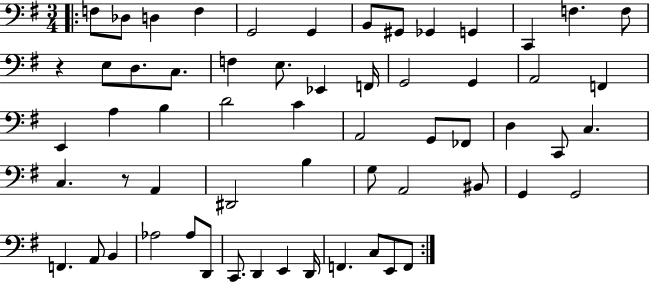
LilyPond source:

{
  \clef bass
  \numericTimeSignature
  \time 3/4
  \key g \major
  \repeat volta 2 { \bar ".|:" f8 des8 d4 f4 | g,2 g,4 | b,8 gis,8 ges,4 g,4 | c,4 f4. f8 | \break r4 e8 d8. c8. | f4 e8. ees,4 f,16 | g,2 g,4 | a,2 f,4 | \break e,4 a4 b4 | d'2 c'4 | a,2 g,8 fes,8 | d4 c,8 c4. | \break c4. r8 a,4 | dis,2 b4 | g8 a,2 bis,8 | g,4 g,2 | \break f,4. a,8 b,4 | aes2 aes8 d,8 | c,8. d,4 e,4 d,16 | f,4. c8 e,8 f,8 | \break }
}